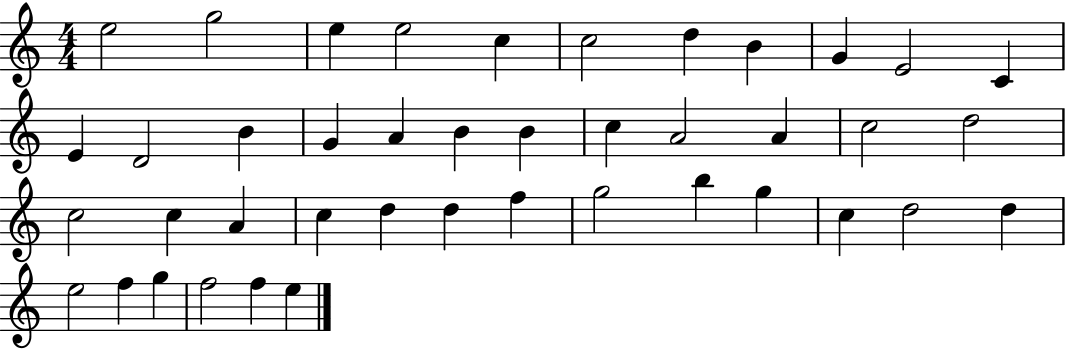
{
  \clef treble
  \numericTimeSignature
  \time 4/4
  \key c \major
  e''2 g''2 | e''4 e''2 c''4 | c''2 d''4 b'4 | g'4 e'2 c'4 | \break e'4 d'2 b'4 | g'4 a'4 b'4 b'4 | c''4 a'2 a'4 | c''2 d''2 | \break c''2 c''4 a'4 | c''4 d''4 d''4 f''4 | g''2 b''4 g''4 | c''4 d''2 d''4 | \break e''2 f''4 g''4 | f''2 f''4 e''4 | \bar "|."
}